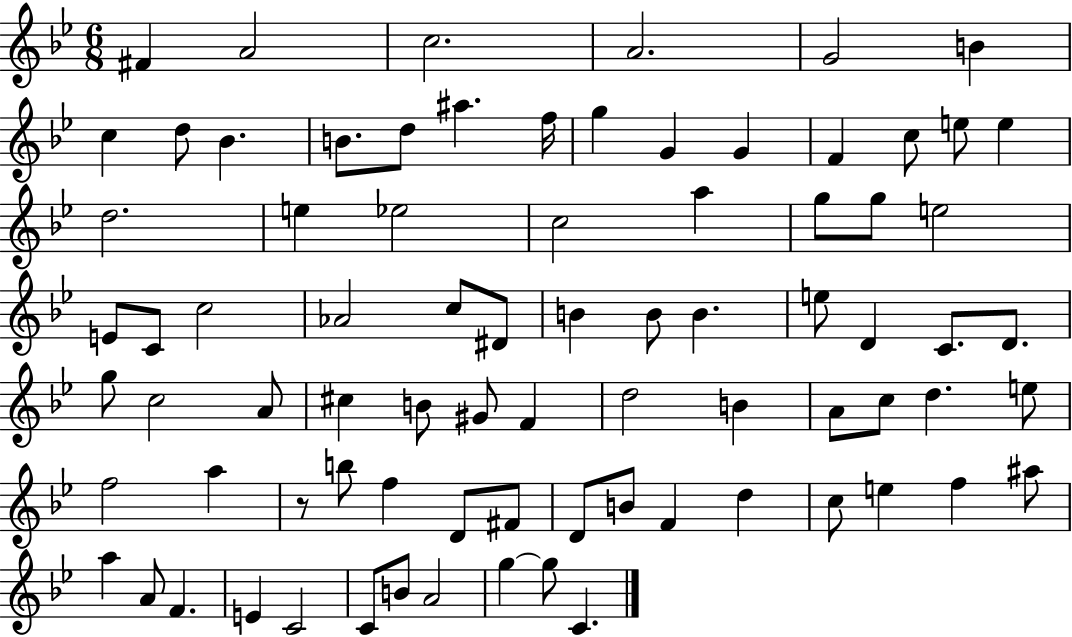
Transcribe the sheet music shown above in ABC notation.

X:1
T:
M:6/8
L:1/8
K:Bb
^F2 A4 | c6 | A6 | G4 =B2 |
c2 d B3 | =B3/2 d ^a3 f/2 | g2 G2 G2 | F2 c =e =e2 |
d6 | =e2 _e4 | c4 a2 | g g =e4 |
=E C c4 | _A4 c ^D | =B2 =B =B3 | =e D2 C3/2 D3/2 |
g c4 A | ^c2 =B ^G F2 | d4 =B2 | A c d3 =e |
f4 a2 | z =b f2 D ^F | D =B F2 d2 | c =e2 f2 ^a |
a2 A F3 | =E2 C4 | C =B A4 | g2- g C3 |]